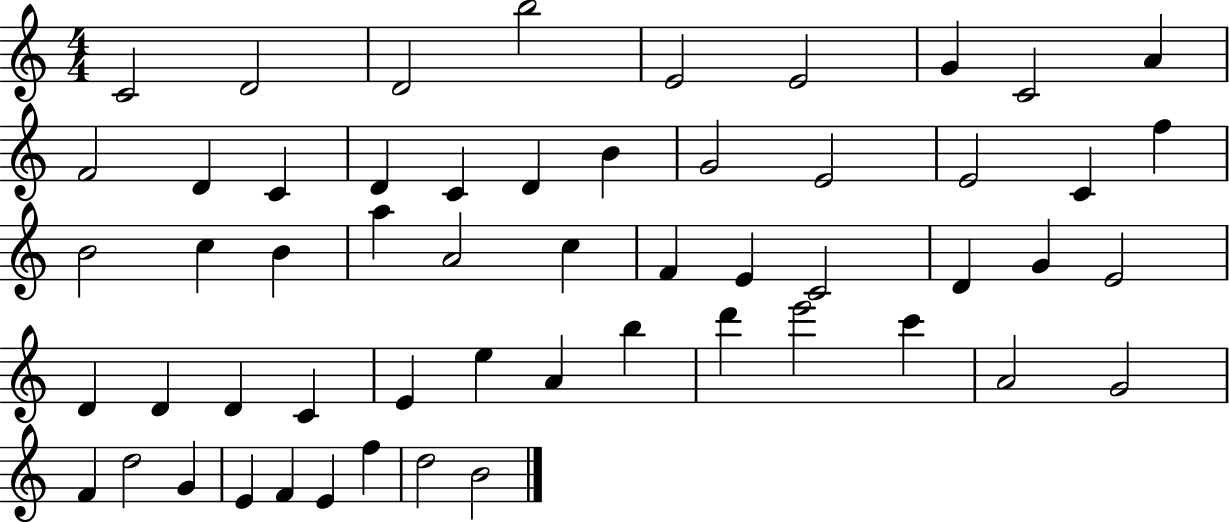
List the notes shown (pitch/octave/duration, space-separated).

C4/h D4/h D4/h B5/h E4/h E4/h G4/q C4/h A4/q F4/h D4/q C4/q D4/q C4/q D4/q B4/q G4/h E4/h E4/h C4/q F5/q B4/h C5/q B4/q A5/q A4/h C5/q F4/q E4/q C4/h D4/q G4/q E4/h D4/q D4/q D4/q C4/q E4/q E5/q A4/q B5/q D6/q E6/h C6/q A4/h G4/h F4/q D5/h G4/q E4/q F4/q E4/q F5/q D5/h B4/h